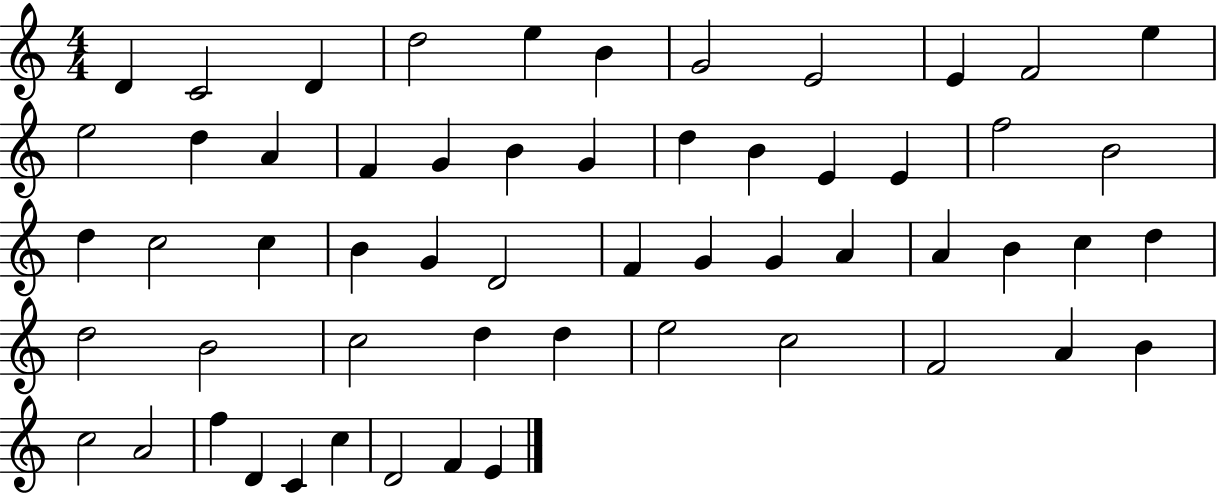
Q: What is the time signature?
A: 4/4